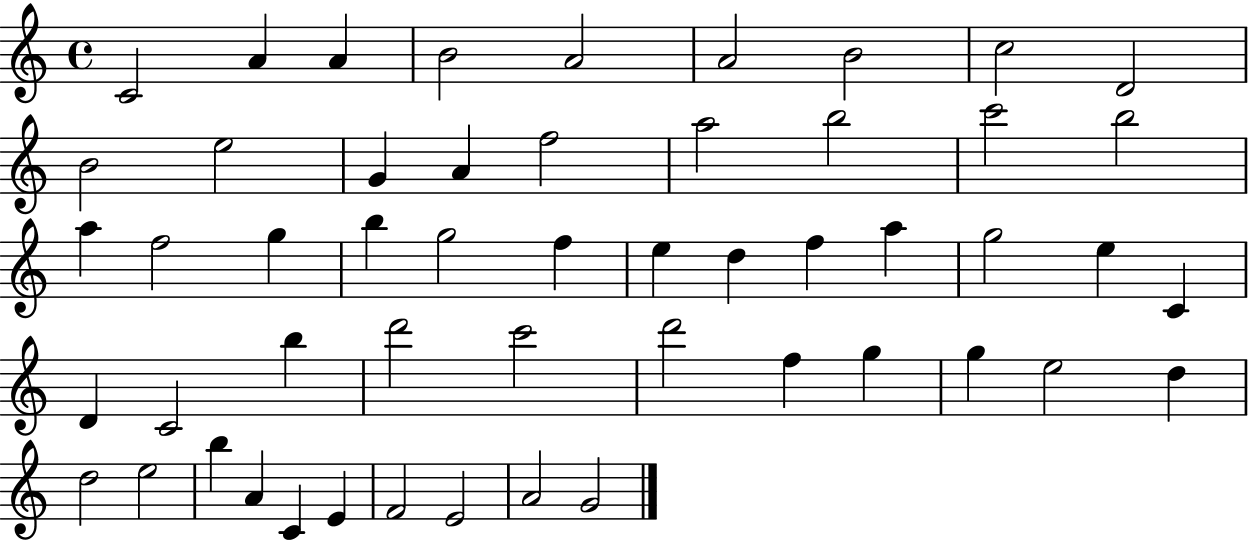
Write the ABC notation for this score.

X:1
T:
M:C
L:1/8
K:C
C4 A2 A2 | B4 A4 | A4 B4 | c4 D4 |
B4 e4 | G2 A2 f4 | a4 b4 | c'4 b4 |
a2 f4 g2 | b2 g4 f2 | e2 d2 f2 a2 | g4 e2 C2 |
D2 C4 b2 | d'4 c'4 | d'4 f2 g2 | g2 e4 d2 |
d4 e4 | b2 A2 C2 E2 | F4 E4 | A4 G4 |]